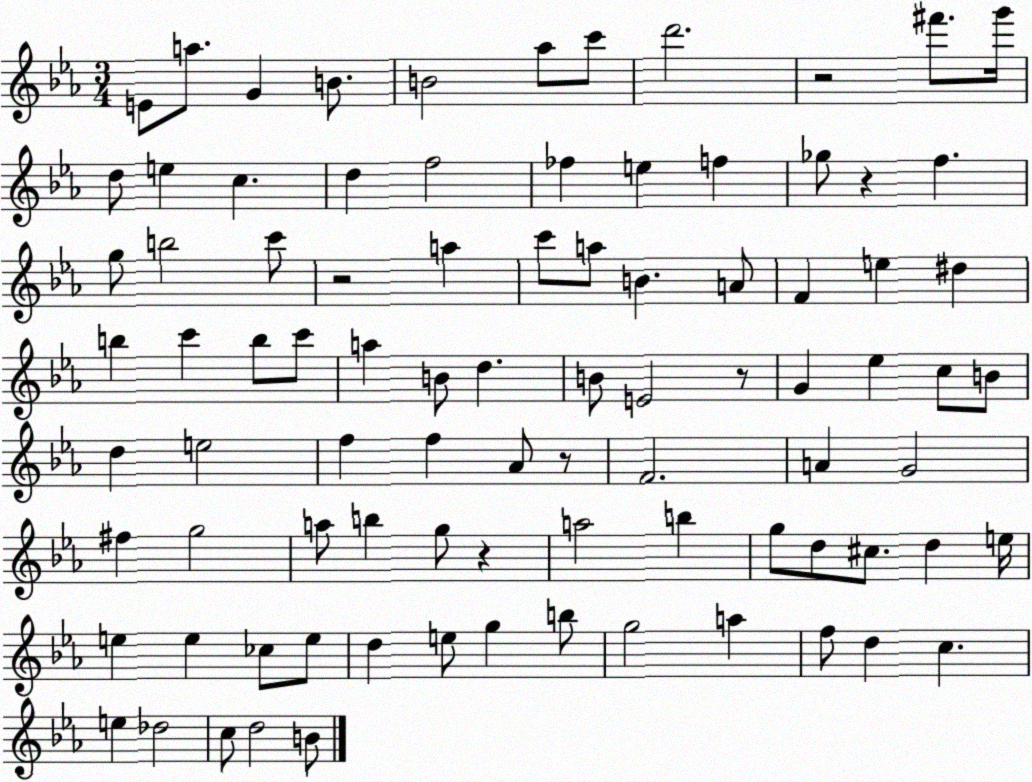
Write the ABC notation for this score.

X:1
T:
M:3/4
L:1/8
K:Eb
=E =a3/2 G2 =B3/2 | =B4 a c' | d'6 | z4 ^f'3/2 g'/2 |
d =e2 c3 | d2 f4 | _f2 =e2 =f2 | _g z2 f3 |
g =b4 c' | z4 =a2 | c' =a =B3 =A | F2 =e2 ^d2 |
=b2 c'2 =b c' | =a2 =B d3 | =B =E4 z | G2 e2 c =B |
d2 =e4 | f2 f2 A z | F6 | =A2 G4 |
^f2 g4 | =a =b2 g z2 | =a4 =b2 | g d ^c3/2 d2 =e/2 |
=e2 =e2 _c =e | d2 =e g2 =b | g4 =a2 | f d2 c3 |
=e2 _d4 | c d4 =B |]